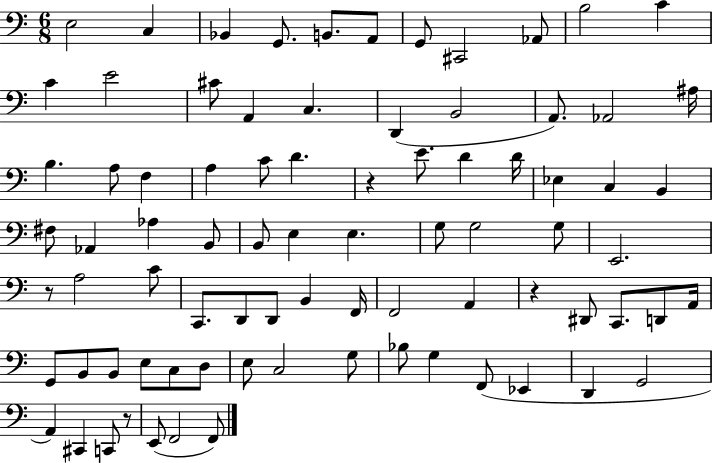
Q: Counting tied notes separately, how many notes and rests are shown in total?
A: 82